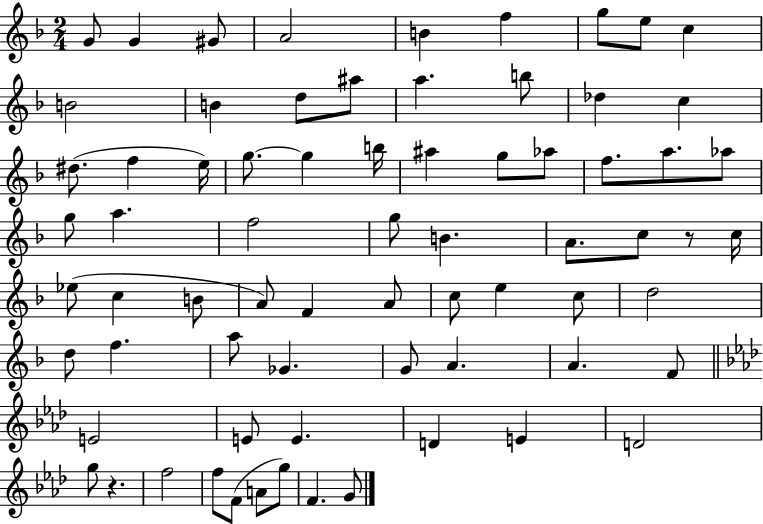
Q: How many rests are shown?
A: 2